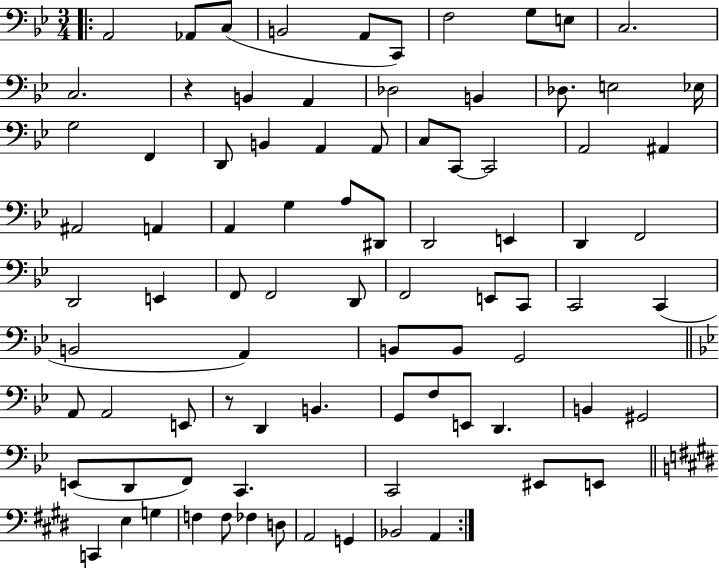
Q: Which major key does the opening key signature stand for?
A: Bb major